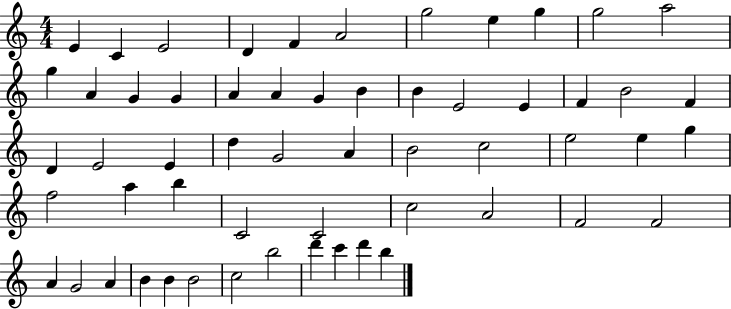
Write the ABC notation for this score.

X:1
T:
M:4/4
L:1/8
K:C
E2 C2 E4 | D2 F2 A4 | g4 e2 g2 | g4 a4 |
g2 A2 G2 G2 | A2 A2 G2 B2 | B2 E4 E2 | F2 B4 F2 |
D2 E4 E2 | d2 G4 A2 | B4 c4 | e4 e2 g2 |
f4 a2 b2 | C4 C4 | c4 A4 | F4 F4 |
A2 G4 A2 | B2 B2 B4 | c4 b4 | d'2 c'2 d'2 b2 |]